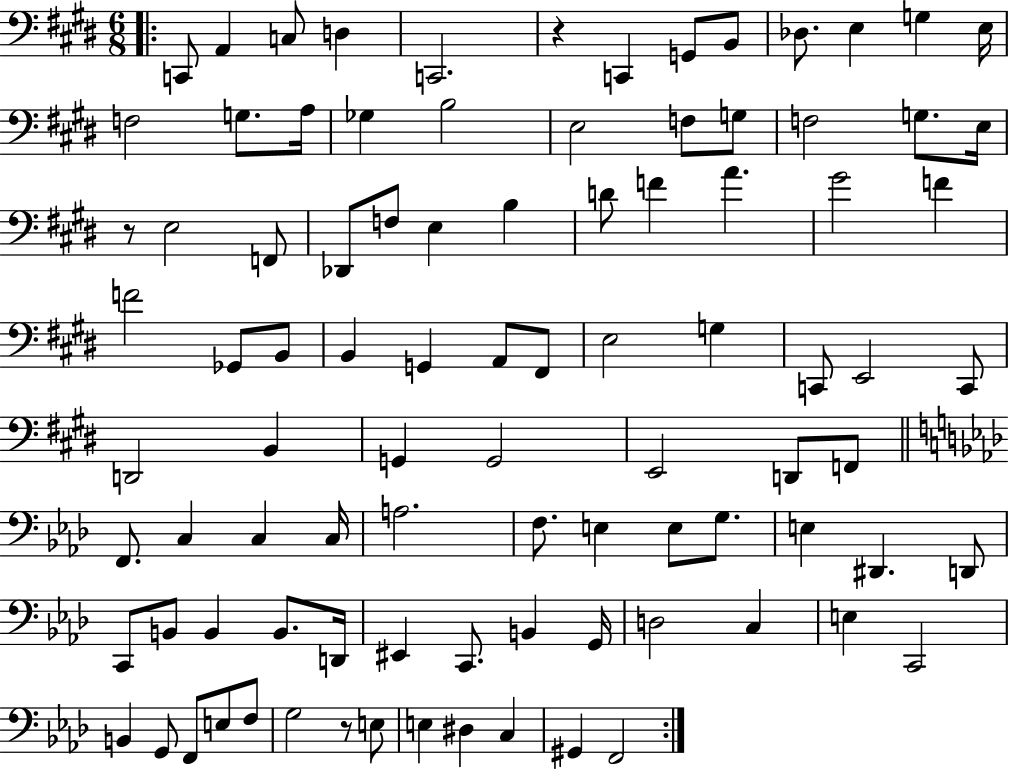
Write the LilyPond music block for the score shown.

{
  \clef bass
  \numericTimeSignature
  \time 6/8
  \key e \major
  \repeat volta 2 { \bar ".|:" c,8 a,4 c8 d4 | c,2. | r4 c,4 g,8 b,8 | des8. e4 g4 e16 | \break f2 g8. a16 | ges4 b2 | e2 f8 g8 | f2 g8. e16 | \break r8 e2 f,8 | des,8 f8 e4 b4 | d'8 f'4 a'4. | gis'2 f'4 | \break f'2 ges,8 b,8 | b,4 g,4 a,8 fis,8 | e2 g4 | c,8 e,2 c,8 | \break d,2 b,4 | g,4 g,2 | e,2 d,8 f,8 | \bar "||" \break \key aes \major f,8. c4 c4 c16 | a2. | f8. e4 e8 g8. | e4 dis,4. d,8 | \break c,8 b,8 b,4 b,8. d,16 | eis,4 c,8. b,4 g,16 | d2 c4 | e4 c,2 | \break b,4 g,8 f,8 e8 f8 | g2 r8 e8 | e4 dis4 c4 | gis,4 f,2 | \break }
}